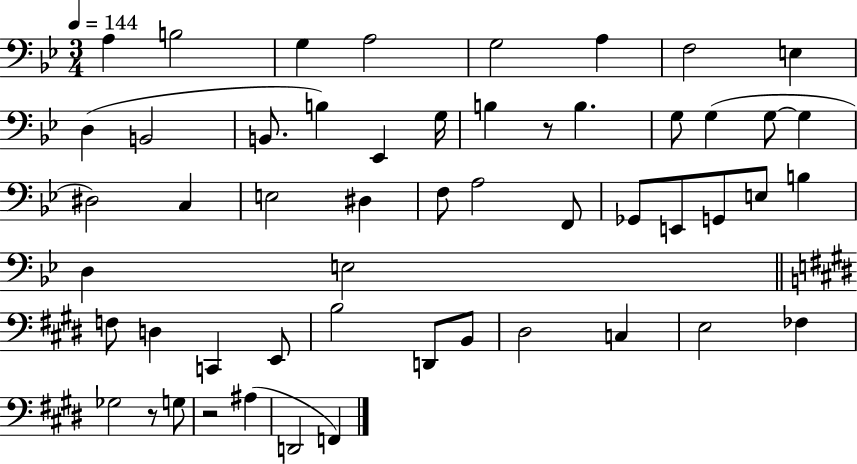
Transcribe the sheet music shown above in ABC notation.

X:1
T:
M:3/4
L:1/8
Q:1/4=144
K:Bb clef=bass
A,2 =B,4 | G,2 A,4 | G,4 A,2 | F,4 =E,2 |
(D,2 =B,,4 | =B,,3/2 =B,2) E,,2 G,/2 | =B,2 z =B,3 | G, (G,2 G,- G,2 |
^D,4) C,2 | =E,4 ^D,2 | F, A,4 F,, | _G,, =E,, =G,, =E, =B,2 |
D,2 =E,4 ||
K:E clef=bass
=F, =D,2 =C,,2 E,, | B,4 =D,, B,, | D,4 =C,2 | E,4 _F,2 |
_G,4 z =G, | z4 (^A,2 | =D,,4 =F,,2) |]